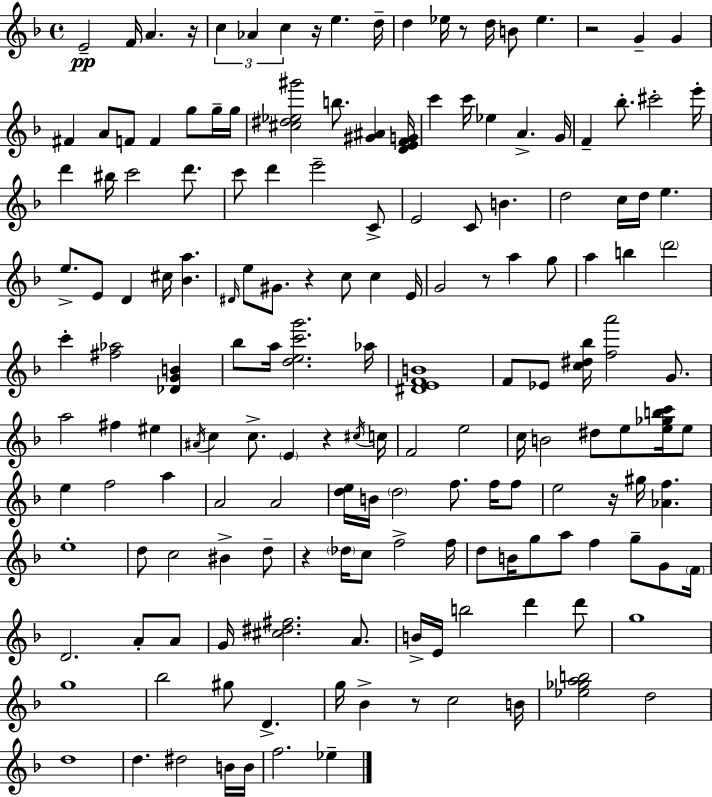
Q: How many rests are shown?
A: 10